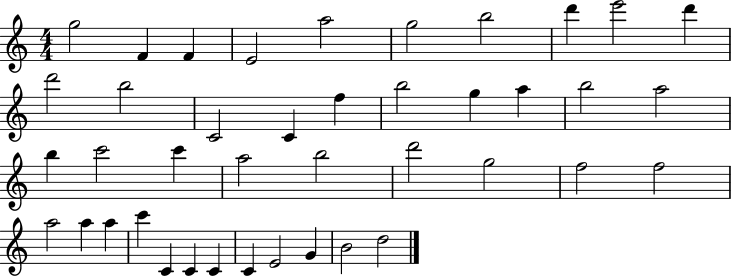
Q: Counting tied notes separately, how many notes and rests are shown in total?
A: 41